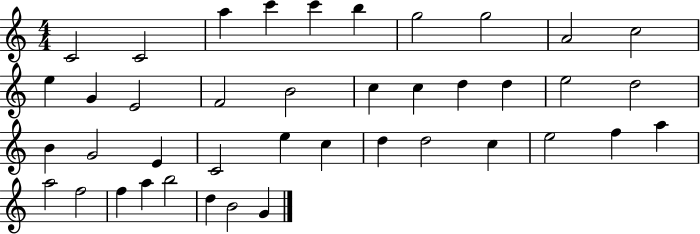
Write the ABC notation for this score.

X:1
T:
M:4/4
L:1/8
K:C
C4 C4 | a2 c'2 c'2 b2 | g4 g4 | A4 c4 |
e2 G2 E4 | F4 B4 | c2 c2 d2 d2 | e4 d4 |
B2 G4 E2 | C4 e2 c2 | d2 d4 c2 | e4 f2 a2 |
a4 f4 | f2 a2 b4 | d2 B4 G2 |]